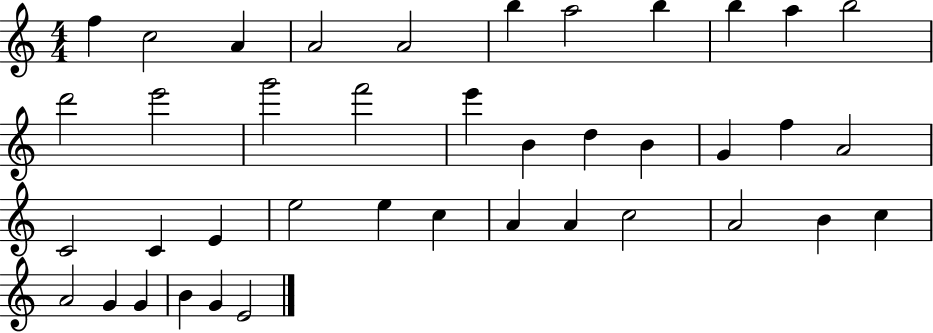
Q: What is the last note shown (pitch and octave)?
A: E4